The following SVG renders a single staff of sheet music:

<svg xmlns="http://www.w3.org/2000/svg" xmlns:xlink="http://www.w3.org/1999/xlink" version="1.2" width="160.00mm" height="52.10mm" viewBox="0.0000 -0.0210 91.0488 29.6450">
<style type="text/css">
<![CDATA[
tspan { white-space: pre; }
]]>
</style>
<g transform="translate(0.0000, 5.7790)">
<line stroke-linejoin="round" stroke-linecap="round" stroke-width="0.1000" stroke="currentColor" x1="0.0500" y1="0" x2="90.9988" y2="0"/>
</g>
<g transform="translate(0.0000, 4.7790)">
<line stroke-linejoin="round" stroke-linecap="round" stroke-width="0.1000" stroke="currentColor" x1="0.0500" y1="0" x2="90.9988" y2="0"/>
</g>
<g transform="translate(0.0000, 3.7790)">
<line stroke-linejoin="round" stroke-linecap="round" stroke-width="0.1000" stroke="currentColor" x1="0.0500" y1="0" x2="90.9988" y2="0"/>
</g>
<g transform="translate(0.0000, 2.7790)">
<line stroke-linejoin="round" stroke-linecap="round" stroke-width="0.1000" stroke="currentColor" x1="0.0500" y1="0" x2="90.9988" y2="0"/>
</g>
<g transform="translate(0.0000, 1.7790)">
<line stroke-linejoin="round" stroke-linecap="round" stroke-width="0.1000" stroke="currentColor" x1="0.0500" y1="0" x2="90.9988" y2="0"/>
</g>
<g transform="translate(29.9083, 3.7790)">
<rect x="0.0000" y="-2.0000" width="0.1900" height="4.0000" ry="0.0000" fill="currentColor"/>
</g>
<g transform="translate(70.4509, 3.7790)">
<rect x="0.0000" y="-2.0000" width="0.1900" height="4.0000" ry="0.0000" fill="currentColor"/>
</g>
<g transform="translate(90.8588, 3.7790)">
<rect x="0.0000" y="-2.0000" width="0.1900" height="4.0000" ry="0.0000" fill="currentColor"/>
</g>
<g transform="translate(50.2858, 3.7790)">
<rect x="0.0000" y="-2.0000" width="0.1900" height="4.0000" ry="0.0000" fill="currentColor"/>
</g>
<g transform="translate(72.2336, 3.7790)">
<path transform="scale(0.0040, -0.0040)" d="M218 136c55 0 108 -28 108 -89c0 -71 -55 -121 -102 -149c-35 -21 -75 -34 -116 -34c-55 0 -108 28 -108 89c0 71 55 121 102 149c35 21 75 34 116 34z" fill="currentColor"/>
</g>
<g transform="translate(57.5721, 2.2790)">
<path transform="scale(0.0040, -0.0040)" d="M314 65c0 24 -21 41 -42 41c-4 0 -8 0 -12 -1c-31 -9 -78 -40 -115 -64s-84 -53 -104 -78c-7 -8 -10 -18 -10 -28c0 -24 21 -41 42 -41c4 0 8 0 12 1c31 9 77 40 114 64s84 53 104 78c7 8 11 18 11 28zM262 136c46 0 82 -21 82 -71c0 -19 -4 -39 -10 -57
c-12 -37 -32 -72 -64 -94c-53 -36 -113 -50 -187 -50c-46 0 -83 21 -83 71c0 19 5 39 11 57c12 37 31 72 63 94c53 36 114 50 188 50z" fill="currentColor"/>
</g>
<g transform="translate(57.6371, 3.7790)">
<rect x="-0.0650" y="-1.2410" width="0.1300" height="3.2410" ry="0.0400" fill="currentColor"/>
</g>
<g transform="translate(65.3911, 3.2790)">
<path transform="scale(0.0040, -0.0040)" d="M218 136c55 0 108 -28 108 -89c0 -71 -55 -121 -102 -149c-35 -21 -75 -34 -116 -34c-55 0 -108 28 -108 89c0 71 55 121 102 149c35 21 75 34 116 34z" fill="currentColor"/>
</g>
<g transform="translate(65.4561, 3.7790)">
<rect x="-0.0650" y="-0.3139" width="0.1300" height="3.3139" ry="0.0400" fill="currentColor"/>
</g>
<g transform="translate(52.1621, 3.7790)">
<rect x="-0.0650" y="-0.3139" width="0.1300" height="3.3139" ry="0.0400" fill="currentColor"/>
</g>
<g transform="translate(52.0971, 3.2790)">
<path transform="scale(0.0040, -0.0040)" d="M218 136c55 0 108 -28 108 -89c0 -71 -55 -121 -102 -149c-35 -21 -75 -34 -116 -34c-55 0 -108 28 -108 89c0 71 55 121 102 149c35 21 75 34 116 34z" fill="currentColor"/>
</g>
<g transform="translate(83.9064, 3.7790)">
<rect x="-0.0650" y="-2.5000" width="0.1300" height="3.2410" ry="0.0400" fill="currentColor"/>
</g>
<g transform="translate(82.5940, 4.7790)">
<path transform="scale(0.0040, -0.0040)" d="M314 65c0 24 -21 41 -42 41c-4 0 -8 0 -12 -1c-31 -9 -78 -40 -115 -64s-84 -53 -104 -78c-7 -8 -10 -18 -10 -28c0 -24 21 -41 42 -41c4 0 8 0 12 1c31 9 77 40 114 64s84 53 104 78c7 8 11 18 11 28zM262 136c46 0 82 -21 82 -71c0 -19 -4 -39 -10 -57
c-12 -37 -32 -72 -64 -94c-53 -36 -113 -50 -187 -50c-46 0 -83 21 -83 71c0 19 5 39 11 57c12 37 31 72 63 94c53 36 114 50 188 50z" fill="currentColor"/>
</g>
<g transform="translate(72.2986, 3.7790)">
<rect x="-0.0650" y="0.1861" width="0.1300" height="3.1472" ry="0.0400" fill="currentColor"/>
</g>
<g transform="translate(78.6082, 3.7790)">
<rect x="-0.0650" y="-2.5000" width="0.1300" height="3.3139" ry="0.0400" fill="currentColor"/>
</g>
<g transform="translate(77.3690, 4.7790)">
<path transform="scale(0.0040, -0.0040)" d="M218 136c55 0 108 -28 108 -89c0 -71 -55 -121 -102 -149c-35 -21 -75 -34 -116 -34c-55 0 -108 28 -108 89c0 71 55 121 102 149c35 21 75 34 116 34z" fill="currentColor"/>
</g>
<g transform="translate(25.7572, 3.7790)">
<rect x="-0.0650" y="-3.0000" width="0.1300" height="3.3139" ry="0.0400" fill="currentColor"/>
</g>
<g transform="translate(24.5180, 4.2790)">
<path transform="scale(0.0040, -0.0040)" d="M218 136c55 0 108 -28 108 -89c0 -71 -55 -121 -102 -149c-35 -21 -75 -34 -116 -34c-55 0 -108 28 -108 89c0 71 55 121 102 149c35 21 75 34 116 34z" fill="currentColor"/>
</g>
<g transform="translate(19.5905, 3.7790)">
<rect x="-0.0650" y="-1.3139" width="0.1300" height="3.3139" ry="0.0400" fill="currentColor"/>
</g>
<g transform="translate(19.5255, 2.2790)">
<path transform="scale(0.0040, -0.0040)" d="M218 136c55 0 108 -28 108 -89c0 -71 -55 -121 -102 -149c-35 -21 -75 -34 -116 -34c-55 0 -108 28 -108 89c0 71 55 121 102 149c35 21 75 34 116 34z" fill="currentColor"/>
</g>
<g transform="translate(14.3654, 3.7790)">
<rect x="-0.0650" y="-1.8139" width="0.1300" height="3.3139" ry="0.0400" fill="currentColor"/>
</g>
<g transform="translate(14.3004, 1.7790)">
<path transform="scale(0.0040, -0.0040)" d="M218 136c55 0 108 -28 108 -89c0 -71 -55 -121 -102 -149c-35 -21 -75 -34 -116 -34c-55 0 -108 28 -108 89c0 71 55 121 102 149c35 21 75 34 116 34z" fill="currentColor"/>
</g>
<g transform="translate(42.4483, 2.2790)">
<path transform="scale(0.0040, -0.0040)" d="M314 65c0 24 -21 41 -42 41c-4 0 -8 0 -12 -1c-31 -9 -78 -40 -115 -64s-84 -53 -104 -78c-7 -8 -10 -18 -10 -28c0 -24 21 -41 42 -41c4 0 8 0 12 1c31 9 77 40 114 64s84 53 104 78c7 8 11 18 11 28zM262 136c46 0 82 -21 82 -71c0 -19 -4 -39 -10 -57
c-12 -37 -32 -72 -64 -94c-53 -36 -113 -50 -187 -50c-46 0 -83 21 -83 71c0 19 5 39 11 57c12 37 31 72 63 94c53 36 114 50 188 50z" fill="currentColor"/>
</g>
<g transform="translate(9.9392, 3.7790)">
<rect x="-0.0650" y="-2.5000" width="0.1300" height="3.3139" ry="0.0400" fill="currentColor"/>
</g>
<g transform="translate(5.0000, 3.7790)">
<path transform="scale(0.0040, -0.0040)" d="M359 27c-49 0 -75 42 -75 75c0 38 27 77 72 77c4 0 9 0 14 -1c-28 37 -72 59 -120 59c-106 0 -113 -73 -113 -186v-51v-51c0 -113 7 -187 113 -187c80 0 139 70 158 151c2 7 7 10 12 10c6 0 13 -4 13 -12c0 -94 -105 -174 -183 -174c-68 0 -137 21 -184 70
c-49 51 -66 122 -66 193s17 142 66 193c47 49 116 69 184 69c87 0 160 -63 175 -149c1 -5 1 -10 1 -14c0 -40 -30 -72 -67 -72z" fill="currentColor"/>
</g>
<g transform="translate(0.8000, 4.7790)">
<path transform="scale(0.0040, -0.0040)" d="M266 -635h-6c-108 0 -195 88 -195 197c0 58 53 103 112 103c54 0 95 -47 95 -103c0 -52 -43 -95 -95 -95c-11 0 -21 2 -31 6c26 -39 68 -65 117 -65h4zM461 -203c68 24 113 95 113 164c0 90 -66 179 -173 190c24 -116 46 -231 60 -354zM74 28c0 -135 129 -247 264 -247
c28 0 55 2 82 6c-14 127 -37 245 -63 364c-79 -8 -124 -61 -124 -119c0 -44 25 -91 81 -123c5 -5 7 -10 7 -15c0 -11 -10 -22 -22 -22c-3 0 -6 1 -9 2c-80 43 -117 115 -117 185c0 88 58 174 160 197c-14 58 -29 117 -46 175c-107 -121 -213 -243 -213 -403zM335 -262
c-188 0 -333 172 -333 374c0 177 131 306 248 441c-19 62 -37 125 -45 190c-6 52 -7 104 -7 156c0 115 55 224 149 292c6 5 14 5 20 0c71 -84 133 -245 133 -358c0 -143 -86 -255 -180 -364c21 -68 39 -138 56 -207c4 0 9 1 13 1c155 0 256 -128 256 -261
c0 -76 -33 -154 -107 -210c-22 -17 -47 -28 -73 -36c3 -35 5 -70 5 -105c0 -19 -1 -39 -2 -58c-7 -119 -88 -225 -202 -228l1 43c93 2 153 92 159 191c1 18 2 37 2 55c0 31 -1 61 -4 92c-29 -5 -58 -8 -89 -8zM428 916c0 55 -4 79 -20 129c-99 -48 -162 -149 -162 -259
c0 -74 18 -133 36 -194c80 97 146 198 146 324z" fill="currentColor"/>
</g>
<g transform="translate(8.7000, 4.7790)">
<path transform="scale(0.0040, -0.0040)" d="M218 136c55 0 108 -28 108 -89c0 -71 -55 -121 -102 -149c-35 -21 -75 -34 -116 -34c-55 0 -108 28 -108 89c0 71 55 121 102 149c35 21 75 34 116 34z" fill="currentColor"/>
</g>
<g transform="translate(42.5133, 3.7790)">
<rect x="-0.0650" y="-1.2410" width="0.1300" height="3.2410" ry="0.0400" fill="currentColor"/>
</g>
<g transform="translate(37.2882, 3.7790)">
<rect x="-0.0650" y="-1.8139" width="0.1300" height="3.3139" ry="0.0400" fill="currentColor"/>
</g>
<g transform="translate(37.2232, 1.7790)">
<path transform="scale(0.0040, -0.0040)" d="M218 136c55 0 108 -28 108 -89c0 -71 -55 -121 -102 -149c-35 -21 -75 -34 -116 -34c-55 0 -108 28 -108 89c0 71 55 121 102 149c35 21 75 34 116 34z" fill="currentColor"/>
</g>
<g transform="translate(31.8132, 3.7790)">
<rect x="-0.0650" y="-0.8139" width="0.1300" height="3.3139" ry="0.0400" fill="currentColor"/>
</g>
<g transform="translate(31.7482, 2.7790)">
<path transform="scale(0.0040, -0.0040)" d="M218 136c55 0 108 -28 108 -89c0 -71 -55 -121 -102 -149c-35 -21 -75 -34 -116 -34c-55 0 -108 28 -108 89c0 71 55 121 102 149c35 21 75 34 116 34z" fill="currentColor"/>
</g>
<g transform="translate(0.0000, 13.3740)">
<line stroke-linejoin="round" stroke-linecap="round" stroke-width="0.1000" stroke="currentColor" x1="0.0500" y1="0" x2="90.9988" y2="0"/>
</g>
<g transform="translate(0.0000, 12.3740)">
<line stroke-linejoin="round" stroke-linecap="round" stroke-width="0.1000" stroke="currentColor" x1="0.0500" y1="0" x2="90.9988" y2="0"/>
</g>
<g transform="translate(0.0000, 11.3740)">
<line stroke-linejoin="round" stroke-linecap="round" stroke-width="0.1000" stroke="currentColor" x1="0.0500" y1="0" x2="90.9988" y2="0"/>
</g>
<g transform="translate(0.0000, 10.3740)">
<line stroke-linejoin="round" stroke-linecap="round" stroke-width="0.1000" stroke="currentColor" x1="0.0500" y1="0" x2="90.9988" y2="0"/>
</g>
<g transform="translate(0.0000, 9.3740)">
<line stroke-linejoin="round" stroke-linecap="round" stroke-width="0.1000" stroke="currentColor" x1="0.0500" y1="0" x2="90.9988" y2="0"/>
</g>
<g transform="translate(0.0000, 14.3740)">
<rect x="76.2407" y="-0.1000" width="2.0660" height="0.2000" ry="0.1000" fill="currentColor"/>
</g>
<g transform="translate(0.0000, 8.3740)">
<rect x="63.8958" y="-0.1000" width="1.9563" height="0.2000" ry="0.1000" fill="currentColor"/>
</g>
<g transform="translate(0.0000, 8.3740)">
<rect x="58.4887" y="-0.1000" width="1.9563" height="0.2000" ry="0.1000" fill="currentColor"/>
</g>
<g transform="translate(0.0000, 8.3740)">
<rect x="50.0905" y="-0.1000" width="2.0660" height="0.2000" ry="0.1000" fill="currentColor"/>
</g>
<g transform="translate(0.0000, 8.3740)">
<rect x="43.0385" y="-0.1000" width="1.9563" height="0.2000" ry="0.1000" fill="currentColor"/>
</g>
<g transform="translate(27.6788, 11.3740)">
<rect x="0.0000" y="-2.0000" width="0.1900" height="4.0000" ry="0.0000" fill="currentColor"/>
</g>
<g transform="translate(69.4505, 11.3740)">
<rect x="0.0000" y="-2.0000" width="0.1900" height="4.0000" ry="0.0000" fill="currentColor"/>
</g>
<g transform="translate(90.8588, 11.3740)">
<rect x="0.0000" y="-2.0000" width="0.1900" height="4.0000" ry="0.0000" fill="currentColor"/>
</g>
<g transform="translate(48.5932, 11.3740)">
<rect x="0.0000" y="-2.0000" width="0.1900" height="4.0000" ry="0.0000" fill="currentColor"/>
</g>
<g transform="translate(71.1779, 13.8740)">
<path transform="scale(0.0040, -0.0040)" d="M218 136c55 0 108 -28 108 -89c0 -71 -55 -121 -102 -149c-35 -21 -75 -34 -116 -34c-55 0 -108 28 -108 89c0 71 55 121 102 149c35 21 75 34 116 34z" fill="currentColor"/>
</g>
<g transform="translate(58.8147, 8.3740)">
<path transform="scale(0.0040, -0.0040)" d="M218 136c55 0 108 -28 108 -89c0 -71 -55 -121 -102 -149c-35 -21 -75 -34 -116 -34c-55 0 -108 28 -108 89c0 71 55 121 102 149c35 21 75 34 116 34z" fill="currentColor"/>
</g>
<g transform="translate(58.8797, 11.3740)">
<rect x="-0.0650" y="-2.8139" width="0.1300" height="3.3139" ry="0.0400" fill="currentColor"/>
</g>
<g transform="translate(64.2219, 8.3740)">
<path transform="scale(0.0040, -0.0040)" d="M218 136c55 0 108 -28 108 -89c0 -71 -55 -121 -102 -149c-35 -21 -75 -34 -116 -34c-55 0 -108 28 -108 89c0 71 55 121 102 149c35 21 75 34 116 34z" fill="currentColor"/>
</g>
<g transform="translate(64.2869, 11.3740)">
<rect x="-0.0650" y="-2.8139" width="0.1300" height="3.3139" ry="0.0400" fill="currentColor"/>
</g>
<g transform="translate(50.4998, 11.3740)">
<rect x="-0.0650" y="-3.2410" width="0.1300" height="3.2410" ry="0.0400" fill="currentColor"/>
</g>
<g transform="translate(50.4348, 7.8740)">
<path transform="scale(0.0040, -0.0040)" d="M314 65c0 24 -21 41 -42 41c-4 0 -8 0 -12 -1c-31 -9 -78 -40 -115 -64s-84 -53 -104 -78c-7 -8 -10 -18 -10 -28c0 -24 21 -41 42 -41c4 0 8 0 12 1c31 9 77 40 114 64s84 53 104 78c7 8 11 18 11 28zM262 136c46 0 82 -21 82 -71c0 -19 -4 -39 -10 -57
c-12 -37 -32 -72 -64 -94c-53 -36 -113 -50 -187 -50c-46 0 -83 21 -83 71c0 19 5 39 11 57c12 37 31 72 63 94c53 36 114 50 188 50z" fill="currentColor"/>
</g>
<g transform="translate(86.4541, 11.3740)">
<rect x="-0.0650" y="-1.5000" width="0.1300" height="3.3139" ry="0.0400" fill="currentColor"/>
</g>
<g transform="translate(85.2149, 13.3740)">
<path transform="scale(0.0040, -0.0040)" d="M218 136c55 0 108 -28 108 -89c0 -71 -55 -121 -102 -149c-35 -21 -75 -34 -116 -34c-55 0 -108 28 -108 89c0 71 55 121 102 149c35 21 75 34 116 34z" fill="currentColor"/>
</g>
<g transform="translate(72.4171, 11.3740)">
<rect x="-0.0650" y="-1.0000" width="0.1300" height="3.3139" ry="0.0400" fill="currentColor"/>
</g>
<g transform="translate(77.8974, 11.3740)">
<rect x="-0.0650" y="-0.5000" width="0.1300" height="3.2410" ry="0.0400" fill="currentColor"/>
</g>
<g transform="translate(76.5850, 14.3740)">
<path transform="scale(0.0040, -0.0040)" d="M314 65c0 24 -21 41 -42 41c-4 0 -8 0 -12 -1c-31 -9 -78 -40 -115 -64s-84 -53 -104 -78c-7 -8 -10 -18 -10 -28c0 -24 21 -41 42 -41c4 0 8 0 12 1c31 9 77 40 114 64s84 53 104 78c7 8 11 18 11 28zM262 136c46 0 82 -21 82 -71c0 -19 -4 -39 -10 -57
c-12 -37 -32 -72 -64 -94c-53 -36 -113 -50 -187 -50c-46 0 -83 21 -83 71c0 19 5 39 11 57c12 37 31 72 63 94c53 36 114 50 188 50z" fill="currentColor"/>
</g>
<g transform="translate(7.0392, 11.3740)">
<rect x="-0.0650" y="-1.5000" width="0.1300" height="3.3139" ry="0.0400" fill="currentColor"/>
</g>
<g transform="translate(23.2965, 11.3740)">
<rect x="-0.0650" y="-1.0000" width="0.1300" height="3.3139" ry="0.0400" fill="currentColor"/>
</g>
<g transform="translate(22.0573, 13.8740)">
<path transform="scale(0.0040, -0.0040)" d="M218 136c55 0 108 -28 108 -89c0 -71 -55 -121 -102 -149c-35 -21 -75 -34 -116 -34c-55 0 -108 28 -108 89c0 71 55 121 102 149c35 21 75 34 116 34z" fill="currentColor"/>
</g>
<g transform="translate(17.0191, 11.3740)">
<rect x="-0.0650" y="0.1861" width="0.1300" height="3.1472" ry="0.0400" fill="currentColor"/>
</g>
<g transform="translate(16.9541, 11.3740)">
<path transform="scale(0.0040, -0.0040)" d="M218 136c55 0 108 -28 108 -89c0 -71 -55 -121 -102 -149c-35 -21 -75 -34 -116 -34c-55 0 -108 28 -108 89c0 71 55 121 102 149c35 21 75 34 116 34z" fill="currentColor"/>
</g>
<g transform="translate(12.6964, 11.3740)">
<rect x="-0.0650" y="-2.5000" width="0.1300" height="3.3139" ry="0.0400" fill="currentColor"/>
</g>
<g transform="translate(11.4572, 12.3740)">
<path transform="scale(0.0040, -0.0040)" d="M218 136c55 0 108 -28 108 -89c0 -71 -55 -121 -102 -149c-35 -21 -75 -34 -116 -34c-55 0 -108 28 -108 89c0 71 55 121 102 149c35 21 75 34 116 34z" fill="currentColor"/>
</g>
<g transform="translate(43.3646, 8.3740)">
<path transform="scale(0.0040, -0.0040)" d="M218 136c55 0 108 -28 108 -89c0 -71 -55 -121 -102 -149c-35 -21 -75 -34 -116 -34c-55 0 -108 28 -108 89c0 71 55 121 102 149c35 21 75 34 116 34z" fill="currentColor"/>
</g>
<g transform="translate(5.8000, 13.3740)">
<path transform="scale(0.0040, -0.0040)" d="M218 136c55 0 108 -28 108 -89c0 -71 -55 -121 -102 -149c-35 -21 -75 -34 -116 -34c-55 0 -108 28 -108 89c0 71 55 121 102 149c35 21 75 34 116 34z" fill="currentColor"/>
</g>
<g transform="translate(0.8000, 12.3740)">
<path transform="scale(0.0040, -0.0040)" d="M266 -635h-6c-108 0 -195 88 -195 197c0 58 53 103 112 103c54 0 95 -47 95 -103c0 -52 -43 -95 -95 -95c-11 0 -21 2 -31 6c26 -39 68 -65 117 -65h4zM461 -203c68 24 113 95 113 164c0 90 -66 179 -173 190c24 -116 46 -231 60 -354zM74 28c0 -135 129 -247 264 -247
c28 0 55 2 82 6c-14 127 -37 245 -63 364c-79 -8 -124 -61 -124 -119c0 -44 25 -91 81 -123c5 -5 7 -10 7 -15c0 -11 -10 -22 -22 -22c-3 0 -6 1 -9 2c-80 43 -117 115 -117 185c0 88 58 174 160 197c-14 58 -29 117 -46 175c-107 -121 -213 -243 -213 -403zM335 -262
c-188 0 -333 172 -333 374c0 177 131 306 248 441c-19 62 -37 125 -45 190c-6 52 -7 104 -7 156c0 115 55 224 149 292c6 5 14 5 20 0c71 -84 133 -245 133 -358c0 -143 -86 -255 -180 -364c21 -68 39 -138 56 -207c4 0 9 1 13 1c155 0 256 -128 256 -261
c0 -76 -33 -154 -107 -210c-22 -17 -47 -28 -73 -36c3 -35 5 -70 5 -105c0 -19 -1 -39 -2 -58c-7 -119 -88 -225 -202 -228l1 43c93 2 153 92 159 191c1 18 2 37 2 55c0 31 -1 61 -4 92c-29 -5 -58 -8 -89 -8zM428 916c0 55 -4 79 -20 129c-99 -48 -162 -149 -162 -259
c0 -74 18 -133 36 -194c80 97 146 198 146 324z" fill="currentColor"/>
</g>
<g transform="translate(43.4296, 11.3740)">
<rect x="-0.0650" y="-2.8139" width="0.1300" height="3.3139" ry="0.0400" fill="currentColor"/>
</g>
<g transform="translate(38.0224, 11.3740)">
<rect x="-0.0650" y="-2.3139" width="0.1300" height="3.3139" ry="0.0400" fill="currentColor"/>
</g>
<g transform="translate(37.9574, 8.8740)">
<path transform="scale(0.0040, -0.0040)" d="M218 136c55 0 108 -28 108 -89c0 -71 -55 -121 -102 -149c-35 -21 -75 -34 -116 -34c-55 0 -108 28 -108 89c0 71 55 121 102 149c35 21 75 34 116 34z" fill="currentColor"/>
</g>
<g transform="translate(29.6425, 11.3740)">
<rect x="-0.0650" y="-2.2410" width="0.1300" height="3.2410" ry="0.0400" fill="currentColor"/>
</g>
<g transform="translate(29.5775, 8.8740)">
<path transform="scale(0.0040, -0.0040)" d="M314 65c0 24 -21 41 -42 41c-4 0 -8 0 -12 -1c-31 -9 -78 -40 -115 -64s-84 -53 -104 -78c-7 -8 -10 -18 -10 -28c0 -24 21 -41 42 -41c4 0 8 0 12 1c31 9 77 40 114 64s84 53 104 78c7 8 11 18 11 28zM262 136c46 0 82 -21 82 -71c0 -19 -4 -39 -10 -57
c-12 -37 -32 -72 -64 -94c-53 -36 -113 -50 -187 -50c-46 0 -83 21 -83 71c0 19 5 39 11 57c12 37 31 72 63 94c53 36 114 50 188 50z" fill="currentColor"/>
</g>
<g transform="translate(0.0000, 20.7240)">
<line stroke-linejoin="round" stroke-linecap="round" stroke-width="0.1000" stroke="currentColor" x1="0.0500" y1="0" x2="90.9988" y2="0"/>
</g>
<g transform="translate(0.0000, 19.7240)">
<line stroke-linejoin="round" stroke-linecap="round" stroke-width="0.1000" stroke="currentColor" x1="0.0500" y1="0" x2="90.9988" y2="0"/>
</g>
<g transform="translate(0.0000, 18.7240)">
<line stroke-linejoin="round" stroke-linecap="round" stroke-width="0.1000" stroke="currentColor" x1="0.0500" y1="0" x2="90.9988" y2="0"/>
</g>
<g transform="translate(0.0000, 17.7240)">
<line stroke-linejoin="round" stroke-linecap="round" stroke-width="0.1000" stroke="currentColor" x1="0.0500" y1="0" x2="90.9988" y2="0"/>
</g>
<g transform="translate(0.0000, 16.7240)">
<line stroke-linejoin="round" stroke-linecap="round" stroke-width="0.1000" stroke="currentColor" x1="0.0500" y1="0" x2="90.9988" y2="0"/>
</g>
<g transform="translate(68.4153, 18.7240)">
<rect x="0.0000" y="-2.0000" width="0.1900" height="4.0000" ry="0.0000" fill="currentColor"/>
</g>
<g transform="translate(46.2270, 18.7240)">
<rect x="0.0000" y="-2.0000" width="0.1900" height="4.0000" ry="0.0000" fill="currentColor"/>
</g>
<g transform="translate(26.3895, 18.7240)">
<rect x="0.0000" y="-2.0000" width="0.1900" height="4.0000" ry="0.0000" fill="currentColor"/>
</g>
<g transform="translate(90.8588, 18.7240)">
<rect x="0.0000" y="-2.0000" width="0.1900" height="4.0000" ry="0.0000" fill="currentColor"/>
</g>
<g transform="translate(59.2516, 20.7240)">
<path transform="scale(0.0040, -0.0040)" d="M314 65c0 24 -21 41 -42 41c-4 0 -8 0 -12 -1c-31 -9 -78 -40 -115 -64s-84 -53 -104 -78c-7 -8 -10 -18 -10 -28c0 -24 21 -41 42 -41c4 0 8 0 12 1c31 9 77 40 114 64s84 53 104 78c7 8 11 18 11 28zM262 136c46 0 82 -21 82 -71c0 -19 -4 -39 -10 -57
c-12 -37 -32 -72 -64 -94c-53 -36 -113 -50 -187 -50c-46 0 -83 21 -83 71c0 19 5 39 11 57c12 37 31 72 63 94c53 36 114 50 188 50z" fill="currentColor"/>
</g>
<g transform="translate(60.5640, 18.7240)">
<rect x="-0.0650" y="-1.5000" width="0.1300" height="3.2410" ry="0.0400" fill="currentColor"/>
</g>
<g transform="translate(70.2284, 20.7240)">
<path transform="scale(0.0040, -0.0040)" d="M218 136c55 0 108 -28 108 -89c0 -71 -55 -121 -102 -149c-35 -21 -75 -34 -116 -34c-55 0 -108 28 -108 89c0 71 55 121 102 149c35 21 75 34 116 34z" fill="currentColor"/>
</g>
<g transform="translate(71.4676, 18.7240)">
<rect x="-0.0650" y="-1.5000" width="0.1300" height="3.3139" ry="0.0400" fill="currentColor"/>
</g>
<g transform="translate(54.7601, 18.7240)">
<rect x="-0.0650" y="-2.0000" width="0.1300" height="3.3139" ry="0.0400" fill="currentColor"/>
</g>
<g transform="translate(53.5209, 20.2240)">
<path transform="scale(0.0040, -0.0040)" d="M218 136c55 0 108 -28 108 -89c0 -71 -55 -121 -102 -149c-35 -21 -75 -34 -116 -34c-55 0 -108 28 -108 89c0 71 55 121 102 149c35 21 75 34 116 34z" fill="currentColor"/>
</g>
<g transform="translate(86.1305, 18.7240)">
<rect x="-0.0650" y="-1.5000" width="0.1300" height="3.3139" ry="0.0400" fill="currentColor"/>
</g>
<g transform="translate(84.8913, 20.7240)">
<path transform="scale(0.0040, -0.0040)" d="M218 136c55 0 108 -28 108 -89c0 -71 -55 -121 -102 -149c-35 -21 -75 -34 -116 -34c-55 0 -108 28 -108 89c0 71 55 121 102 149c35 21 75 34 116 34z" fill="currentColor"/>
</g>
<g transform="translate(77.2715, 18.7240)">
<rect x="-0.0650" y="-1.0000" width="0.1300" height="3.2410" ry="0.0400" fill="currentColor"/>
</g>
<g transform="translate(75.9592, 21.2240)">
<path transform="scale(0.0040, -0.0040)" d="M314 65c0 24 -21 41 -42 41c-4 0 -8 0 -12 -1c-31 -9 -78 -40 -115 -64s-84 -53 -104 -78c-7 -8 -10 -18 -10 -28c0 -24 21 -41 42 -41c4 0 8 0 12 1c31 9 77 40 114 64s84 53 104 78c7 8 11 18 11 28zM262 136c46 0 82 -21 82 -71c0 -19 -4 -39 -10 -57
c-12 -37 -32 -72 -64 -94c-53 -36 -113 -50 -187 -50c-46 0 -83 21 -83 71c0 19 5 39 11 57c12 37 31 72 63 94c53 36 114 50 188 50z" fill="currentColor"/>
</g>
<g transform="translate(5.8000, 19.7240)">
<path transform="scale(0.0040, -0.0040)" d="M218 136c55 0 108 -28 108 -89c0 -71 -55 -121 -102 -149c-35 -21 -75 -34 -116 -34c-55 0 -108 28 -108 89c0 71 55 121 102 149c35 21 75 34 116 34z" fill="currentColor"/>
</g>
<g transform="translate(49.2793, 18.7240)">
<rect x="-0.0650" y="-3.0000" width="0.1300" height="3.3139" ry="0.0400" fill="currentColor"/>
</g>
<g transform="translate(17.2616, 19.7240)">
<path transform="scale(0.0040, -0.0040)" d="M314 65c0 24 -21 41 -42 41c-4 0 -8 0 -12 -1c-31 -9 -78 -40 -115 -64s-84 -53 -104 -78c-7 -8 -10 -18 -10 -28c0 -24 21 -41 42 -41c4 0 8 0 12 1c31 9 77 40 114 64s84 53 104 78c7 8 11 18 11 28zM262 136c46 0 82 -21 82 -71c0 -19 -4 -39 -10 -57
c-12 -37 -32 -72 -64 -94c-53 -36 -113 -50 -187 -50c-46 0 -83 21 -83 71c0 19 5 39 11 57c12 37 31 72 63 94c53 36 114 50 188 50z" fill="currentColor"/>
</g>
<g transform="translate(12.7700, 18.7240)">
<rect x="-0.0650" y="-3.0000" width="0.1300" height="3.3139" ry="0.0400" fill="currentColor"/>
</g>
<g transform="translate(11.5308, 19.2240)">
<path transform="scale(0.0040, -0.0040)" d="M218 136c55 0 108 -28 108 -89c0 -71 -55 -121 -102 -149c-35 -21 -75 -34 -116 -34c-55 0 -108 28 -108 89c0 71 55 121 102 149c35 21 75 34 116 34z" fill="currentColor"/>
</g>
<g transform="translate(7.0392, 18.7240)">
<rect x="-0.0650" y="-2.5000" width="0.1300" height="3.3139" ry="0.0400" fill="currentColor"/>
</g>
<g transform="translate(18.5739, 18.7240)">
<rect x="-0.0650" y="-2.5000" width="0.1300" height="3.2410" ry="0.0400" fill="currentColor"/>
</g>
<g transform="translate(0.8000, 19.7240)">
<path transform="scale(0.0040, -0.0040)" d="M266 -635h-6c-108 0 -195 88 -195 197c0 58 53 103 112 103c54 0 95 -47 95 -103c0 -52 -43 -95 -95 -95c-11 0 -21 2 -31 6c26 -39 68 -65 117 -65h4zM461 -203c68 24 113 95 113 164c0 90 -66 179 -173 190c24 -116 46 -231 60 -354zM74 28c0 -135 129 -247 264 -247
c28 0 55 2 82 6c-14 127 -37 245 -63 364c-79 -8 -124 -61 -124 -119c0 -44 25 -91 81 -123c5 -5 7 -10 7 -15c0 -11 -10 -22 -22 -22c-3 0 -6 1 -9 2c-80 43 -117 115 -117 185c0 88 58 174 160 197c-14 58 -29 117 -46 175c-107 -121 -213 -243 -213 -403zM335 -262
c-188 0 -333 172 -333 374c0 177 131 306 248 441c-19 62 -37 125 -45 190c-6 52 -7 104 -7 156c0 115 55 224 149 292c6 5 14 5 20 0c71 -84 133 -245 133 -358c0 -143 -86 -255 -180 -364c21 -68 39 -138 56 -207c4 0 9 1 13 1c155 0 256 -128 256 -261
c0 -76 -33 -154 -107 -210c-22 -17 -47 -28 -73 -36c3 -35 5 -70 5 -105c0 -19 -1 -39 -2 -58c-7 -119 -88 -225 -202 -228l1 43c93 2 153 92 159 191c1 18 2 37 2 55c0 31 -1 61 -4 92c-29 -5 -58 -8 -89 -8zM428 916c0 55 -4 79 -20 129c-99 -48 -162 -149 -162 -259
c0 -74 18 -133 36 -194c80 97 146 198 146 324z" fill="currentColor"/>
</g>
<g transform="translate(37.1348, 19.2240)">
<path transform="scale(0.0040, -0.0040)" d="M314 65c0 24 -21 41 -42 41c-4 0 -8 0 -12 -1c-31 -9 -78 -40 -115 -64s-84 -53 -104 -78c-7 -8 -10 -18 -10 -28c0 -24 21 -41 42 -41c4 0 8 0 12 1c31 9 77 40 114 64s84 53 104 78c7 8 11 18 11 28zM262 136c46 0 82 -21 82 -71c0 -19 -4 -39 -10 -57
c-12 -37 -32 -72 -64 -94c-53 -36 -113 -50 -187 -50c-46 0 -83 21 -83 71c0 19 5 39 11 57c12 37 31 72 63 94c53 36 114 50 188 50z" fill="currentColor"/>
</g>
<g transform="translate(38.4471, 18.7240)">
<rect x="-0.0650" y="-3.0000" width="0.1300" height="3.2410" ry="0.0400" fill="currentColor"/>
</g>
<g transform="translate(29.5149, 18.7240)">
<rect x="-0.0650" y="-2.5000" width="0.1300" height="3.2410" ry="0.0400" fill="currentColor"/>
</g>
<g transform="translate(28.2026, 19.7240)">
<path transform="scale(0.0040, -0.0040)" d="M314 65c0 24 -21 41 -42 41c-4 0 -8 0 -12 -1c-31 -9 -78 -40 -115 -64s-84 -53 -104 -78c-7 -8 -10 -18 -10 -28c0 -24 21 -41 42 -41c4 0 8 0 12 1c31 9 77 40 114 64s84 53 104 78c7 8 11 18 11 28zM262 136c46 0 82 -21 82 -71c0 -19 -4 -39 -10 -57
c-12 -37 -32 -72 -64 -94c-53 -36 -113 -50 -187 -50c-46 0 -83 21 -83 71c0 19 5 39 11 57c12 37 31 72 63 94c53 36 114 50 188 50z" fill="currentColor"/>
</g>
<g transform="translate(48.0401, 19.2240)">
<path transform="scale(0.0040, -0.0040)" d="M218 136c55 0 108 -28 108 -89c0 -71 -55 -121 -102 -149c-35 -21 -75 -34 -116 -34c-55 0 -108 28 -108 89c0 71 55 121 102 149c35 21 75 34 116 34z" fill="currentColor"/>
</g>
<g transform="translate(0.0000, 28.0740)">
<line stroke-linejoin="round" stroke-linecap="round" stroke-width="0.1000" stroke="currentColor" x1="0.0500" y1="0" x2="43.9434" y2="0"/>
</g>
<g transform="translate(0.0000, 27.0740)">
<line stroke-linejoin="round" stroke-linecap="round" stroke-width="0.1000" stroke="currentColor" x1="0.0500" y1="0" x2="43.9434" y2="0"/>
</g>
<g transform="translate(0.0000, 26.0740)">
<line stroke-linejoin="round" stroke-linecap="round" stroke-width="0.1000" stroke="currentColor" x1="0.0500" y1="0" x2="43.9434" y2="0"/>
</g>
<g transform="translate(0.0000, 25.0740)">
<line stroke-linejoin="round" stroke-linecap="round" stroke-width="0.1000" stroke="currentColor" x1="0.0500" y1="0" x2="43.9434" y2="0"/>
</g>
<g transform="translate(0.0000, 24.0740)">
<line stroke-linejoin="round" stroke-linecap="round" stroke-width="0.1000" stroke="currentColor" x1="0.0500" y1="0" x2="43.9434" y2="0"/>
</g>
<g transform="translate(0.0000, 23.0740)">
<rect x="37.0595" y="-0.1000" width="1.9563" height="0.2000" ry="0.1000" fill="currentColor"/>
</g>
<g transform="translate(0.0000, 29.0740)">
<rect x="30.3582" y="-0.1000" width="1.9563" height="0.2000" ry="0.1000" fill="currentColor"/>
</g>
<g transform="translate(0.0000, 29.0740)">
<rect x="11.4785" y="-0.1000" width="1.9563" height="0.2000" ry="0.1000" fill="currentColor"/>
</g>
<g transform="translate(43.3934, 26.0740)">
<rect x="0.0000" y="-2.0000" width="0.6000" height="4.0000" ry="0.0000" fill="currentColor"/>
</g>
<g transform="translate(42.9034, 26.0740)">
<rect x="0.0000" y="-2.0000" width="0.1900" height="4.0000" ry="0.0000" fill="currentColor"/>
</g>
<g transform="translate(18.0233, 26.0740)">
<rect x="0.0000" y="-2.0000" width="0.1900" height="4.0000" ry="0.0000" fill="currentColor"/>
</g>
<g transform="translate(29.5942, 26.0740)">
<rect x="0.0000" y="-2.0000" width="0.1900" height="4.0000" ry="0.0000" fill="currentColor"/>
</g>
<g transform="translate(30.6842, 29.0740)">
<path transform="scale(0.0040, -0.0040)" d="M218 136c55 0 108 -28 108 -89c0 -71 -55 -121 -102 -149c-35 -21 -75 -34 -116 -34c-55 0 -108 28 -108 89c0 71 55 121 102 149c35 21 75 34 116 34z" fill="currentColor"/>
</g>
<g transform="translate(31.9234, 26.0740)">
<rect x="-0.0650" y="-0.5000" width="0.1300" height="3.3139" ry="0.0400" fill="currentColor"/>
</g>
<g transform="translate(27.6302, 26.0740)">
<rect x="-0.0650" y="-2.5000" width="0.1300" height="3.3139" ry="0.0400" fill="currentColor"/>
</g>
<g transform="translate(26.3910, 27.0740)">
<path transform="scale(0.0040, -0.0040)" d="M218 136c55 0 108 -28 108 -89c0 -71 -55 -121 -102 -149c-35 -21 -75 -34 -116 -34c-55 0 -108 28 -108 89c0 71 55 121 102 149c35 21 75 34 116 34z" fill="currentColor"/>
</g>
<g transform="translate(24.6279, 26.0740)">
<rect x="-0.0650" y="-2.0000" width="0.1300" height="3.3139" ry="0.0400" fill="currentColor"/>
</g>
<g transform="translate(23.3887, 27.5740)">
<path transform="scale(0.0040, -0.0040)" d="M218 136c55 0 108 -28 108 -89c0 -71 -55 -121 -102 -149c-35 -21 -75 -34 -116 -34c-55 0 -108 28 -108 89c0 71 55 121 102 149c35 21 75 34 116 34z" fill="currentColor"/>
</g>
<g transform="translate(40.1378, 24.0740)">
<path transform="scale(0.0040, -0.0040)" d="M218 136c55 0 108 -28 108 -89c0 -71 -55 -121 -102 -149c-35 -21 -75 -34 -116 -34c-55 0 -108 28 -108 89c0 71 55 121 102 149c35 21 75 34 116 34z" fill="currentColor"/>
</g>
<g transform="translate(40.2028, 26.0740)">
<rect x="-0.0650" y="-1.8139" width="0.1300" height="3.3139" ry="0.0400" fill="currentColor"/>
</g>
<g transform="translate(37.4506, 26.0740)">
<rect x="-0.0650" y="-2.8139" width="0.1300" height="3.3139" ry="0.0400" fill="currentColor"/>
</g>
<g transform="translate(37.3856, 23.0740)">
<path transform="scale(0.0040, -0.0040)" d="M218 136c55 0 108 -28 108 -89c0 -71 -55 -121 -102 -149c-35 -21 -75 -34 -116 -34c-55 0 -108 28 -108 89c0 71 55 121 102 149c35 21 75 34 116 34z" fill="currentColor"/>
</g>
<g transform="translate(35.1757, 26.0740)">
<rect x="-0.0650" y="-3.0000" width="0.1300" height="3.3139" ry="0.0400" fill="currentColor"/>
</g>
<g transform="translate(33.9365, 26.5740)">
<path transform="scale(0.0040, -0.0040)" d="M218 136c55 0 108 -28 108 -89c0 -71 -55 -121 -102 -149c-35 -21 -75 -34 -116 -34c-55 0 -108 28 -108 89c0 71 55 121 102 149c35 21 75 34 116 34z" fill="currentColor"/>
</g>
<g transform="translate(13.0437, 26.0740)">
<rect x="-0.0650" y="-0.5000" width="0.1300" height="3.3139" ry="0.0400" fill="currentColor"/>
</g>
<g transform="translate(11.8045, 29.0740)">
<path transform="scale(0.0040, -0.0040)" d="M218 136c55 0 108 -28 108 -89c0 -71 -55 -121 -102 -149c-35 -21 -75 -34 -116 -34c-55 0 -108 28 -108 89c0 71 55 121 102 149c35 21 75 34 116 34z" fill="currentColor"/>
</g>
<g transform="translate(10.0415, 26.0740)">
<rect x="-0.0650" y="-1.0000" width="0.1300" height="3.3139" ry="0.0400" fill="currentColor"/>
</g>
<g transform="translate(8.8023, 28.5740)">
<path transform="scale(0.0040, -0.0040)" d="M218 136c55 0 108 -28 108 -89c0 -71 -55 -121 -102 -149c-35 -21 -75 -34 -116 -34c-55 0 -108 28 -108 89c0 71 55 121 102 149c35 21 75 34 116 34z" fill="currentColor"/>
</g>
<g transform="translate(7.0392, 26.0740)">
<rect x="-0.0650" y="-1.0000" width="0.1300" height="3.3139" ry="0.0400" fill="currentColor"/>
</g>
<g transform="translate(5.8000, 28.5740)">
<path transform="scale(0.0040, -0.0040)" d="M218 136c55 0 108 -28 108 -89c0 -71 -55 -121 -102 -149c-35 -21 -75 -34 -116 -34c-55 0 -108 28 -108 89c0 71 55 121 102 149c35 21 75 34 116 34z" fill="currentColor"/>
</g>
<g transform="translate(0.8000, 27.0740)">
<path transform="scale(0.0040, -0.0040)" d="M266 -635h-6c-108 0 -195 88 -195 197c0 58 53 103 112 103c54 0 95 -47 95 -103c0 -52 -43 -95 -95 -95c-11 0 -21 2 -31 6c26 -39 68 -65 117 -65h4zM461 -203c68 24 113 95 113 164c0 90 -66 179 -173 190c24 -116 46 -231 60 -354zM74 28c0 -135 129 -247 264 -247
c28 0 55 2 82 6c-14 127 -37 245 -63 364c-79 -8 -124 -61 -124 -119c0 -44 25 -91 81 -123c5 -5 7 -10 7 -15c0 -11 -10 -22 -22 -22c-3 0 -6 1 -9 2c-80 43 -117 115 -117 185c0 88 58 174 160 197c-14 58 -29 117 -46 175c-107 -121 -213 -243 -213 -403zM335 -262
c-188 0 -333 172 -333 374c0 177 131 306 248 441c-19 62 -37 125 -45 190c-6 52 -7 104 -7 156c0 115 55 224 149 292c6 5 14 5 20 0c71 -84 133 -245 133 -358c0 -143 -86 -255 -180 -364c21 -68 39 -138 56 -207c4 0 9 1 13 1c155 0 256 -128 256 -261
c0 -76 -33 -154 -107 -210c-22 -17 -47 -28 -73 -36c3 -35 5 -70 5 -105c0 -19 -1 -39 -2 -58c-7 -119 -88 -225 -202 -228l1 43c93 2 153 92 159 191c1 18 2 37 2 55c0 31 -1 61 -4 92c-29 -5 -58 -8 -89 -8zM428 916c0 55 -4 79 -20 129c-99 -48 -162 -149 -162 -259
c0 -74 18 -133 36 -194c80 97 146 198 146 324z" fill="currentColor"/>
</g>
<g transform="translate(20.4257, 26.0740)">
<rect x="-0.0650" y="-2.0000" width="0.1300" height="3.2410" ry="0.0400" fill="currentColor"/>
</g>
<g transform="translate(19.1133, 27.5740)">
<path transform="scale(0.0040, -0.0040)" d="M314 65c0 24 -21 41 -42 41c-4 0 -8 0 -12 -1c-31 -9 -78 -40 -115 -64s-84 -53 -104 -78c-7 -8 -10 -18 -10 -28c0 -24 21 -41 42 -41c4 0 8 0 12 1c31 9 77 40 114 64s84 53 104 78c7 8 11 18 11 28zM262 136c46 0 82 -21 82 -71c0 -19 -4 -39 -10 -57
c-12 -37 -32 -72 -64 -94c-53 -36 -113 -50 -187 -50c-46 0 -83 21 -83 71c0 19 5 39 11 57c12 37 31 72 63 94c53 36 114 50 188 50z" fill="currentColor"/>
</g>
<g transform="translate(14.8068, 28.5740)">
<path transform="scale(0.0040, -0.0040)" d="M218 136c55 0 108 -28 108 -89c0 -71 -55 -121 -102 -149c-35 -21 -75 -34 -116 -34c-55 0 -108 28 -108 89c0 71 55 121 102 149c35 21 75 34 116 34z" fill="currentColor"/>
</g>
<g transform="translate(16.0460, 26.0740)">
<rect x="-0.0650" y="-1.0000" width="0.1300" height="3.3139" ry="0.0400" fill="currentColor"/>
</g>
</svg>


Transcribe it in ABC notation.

X:1
T:
M:C
L:1/8
K:C
G2 f2 e2 A2 | d2 f2 e4 | c2 e4 c2 | B2 G2 G4 |
E2 G2 B2 D2 | g4 g2 a2 | b4 a2 a2 | D2 C4 E2 |
G2 A2 G4 | G4 A4 | A2 F2 E4 | E2 D4 E2 |
D2 D2 C2 D2 | F4 F2 G2 | C2 A2 a2 f2 |]